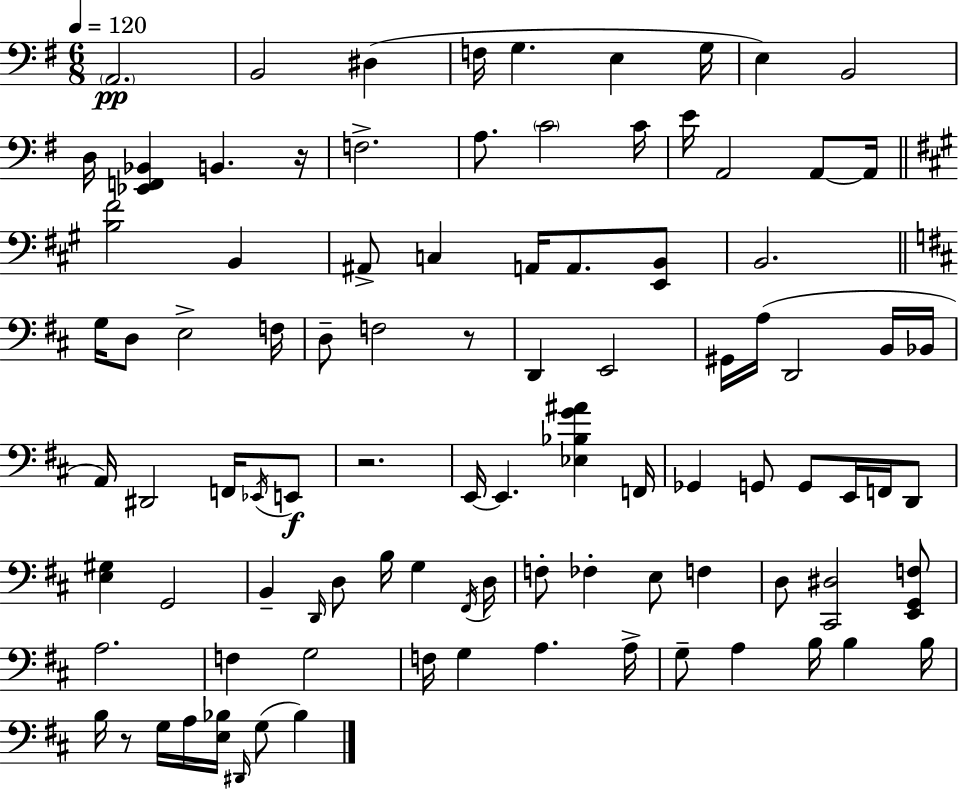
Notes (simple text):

A2/h. B2/h D#3/q F3/s G3/q. E3/q G3/s E3/q B2/h D3/s [Eb2,F2,Bb2]/q B2/q. R/s F3/h. A3/e. C4/h C4/s E4/s A2/h A2/e A2/s [B3,F#4]/h B2/q A#2/e C3/q A2/s A2/e. [E2,B2]/e B2/h. G3/s D3/e E3/h F3/s D3/e F3/h R/e D2/q E2/h G#2/s A3/s D2/h B2/s Bb2/s A2/s D#2/h F2/s {Eb2/s} E2/e R/h. E2/s E2/q. [Eb3,Bb3,G4,A#4]/q F2/s Gb2/q G2/e G2/e E2/s F2/s D2/e [E3,G#3]/q G2/h B2/q {D2/s} D3/e B3/s G3/q {F#2/s} D3/s F3/e Fb3/q E3/e F3/q D3/e [C#2,D#3]/h [E2,G2,F3]/e A3/h. F3/q G3/h F3/s G3/q A3/q. A3/s G3/e A3/q B3/s B3/q B3/s B3/s R/e G3/s A3/s [E3,Bb3]/s {D#2/s} G3/e Bb3/q